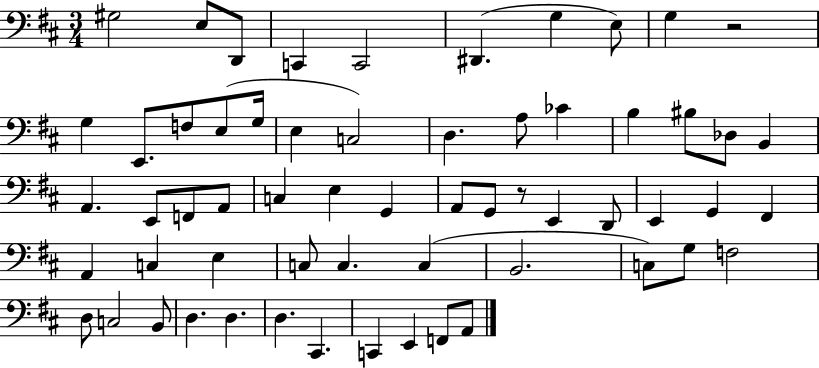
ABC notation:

X:1
T:
M:3/4
L:1/8
K:D clef=bass
^G,4 E, D,, | =C,,2 =C,,4 | (^D,,3 G,2 E,) | G,2 z4 |
G,2 E,,3/2 =F, (E, G,/2 | E,2 =C,4) | D,3 A, _C2 | B,2 ^B, _D, =B,,2 |
A,,3 E,, =F,, A,, | =C,2 E,2 G,,2 | A,, G,, z E,,2 D,, | E,,2 G,,2 F,,2 |
A,,2 =C,2 E,2 | =C, =C,3 (=C,2 | B,,6 | =C,) G, =F,4 |
D, =C,4 B,, | D,3 D,3 | D,3 C,,3 | =C,,2 E,,2 =F,, A,, |]